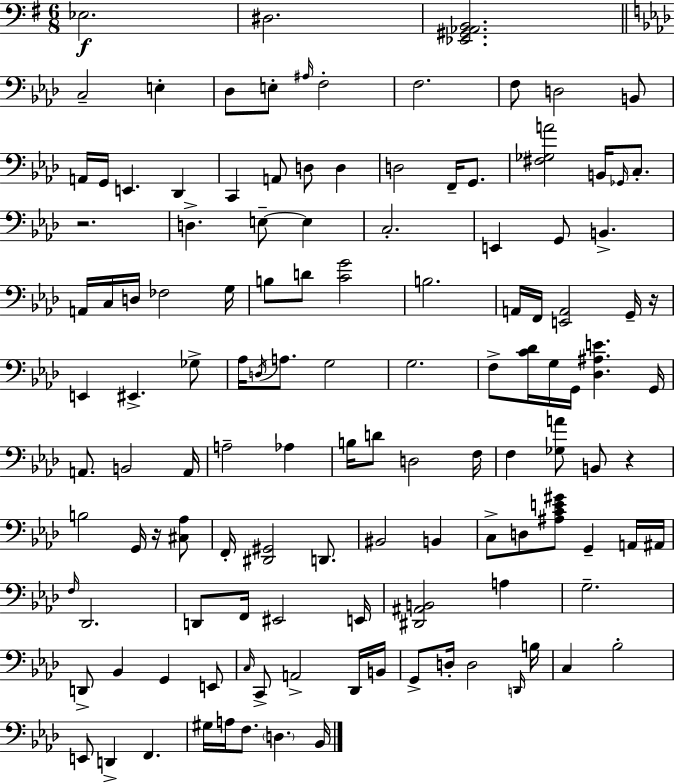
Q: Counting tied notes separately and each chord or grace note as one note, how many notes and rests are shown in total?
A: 125